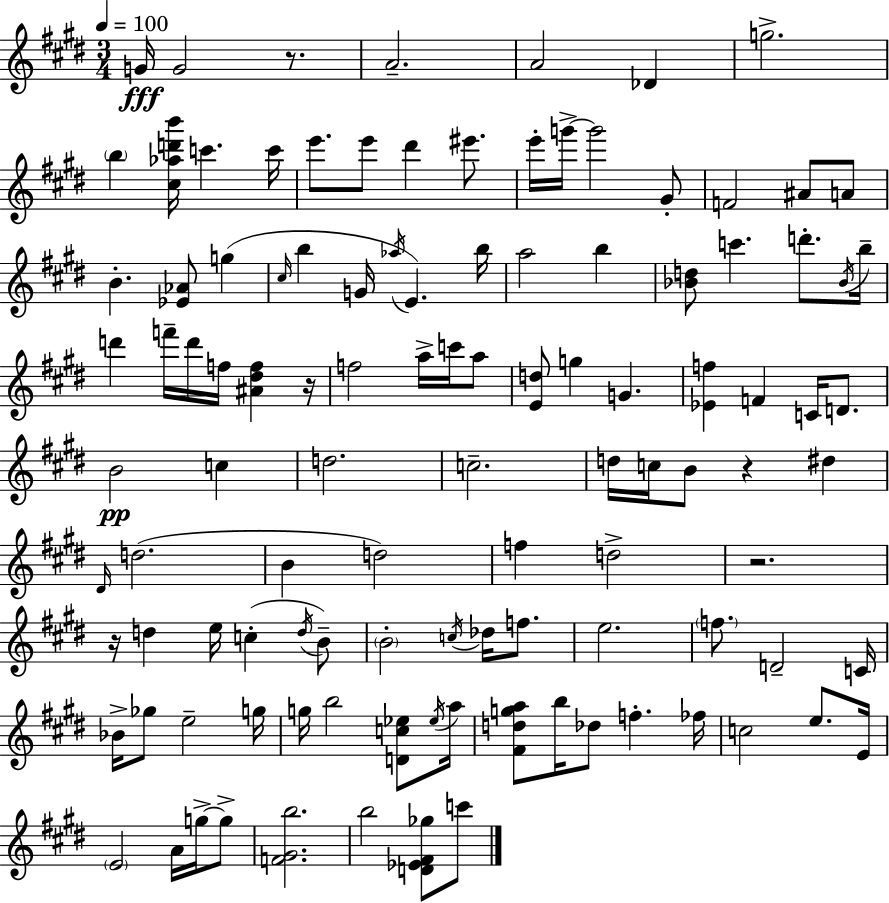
X:1
T:
M:3/4
L:1/8
Q:1/4=100
K:E
!fff!=G/2 =G4 z3/2 | !tenuto!A6 | A4 _D2 | !accent!=g6 |
b2 [c_a=d'b']/2 =c'3 =c'/2 | e'3/2 e' d'2 ^e'3/2 | .e'/2 !accent!=g'/2- =g'4 .^G | =F4 ^A =A |
.B3 [_E_A] (=g2 | {c/2} b2 =G/2 {/_a/2} E3) b/2 | a4 b2 | [_B=d] =c'3 .=d'3/2 {/_B/2} !tenuto!=b/2 |
=d'2 !tenuto!=f'/2 =d'/2 =f/2 [^A^d=f]2 z/2 | =f4 !accent!a/2 =c'/2 a | [E=d] =g2 =G3 | [_E=f]2 =F2 =C/2 =D3/2 |
!pp!B4 =c2 | =d6 | !tenuto!=c6 | =d/2 =c/2 B z2 ^d2 |
{D/2} (=d6 | B2 =d4) | =f2 !accent!=d4 | z6 |
z/2 =d2 e/2 (.=c2 {/=d/2} !tenuto!B) | .B4 {/=c/2} _d/2 =f3/2 | e6 | =f3/2 !tenuto!=D4 =C/2 |
!accent!_B/2 _g !tenuto!e4 =g/2 | =g/2 b4 [=D=c_e] {/_e/2} a/2 | [F=d=ga] b/2 _d .=f3 _f/2 | =c4 e3/2 E/2 |
E4 A/2 !accent!=g/2- !accent!=g | [=FGb]6 | b4 [=D_EF_g] =c' |]